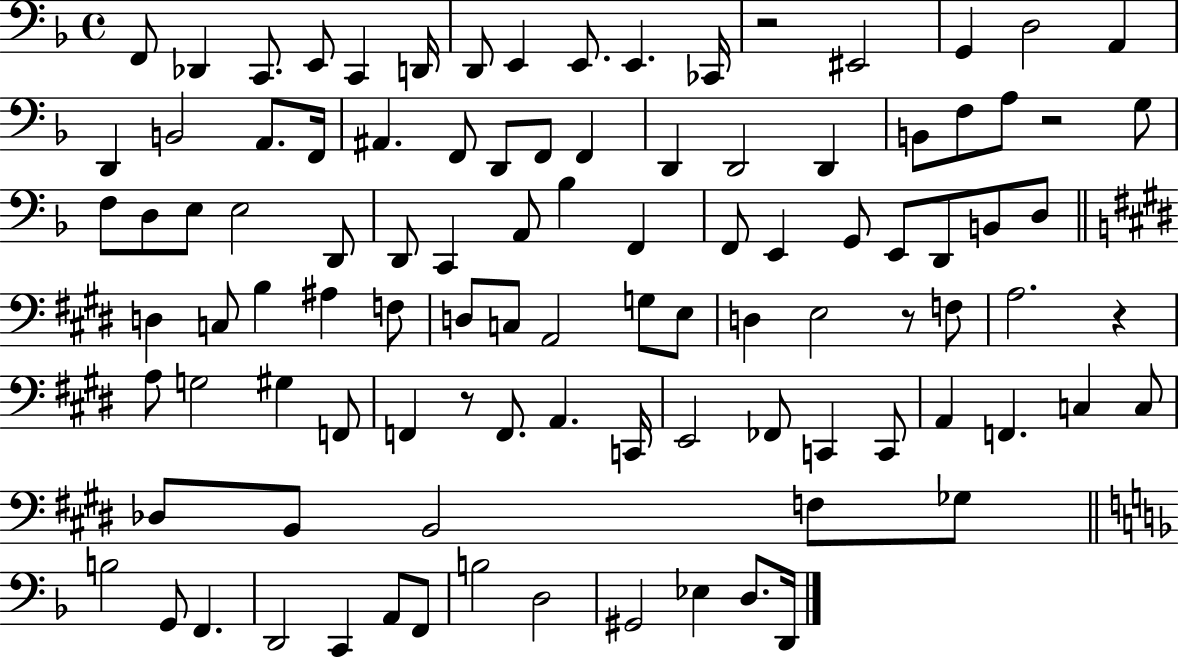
{
  \clef bass
  \time 4/4
  \defaultTimeSignature
  \key f \major
  f,8 des,4 c,8. e,8 c,4 d,16 | d,8 e,4 e,8. e,4. ces,16 | r2 eis,2 | g,4 d2 a,4 | \break d,4 b,2 a,8. f,16 | ais,4. f,8 d,8 f,8 f,4 | d,4 d,2 d,4 | b,8 f8 a8 r2 g8 | \break f8 d8 e8 e2 d,8 | d,8 c,4 a,8 bes4 f,4 | f,8 e,4 g,8 e,8 d,8 b,8 d8 | \bar "||" \break \key e \major d4 c8 b4 ais4 f8 | d8 c8 a,2 g8 e8 | d4 e2 r8 f8 | a2. r4 | \break a8 g2 gis4 f,8 | f,4 r8 f,8. a,4. c,16 | e,2 fes,8 c,4 c,8 | a,4 f,4. c4 c8 | \break des8 b,8 b,2 f8 ges8 | \bar "||" \break \key d \minor b2 g,8 f,4. | d,2 c,4 a,8 f,8 | b2 d2 | gis,2 ees4 d8. d,16 | \break \bar "|."
}